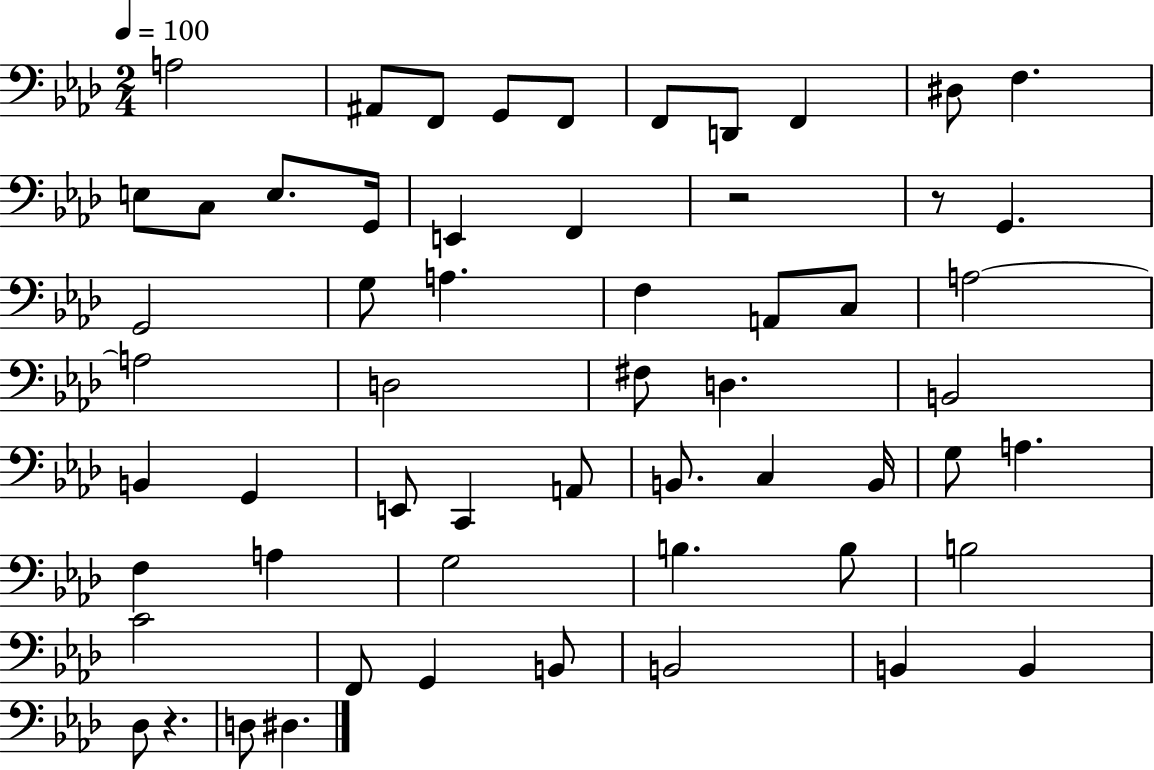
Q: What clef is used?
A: bass